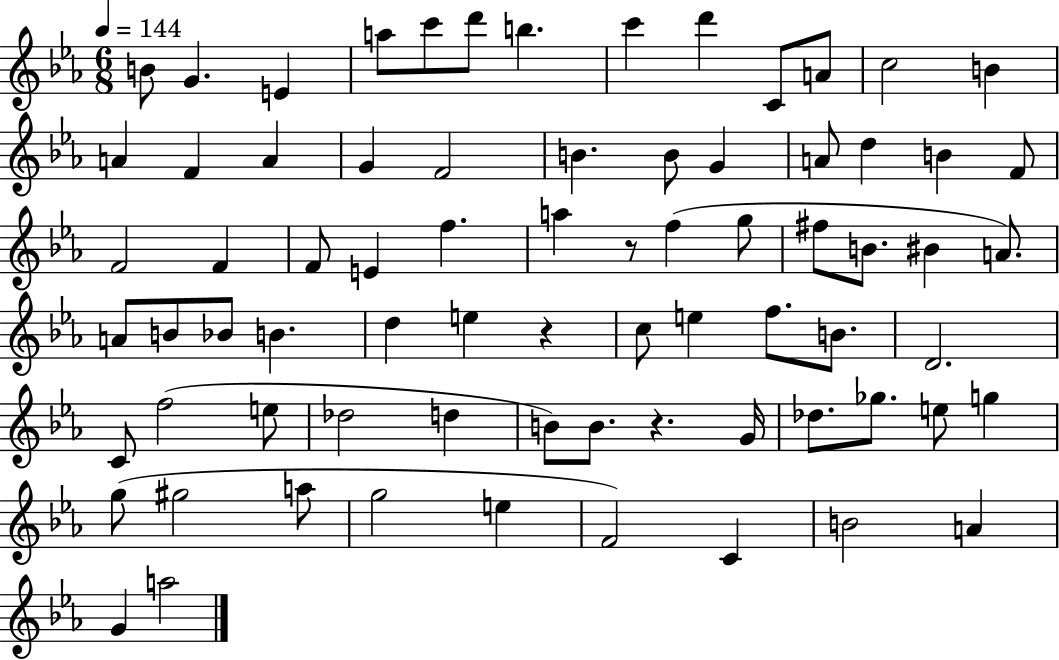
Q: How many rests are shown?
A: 3